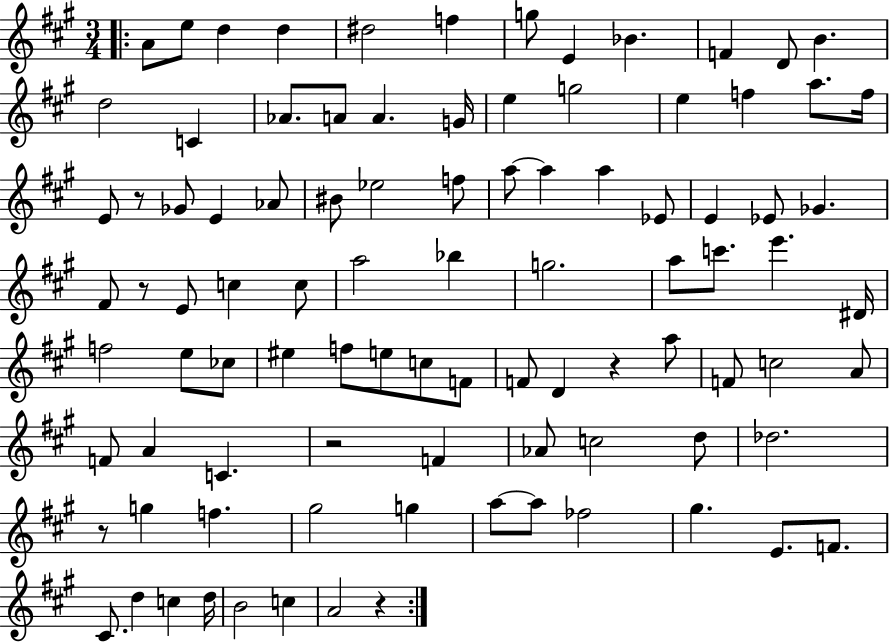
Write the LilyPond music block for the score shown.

{
  \clef treble
  \numericTimeSignature
  \time 3/4
  \key a \major
  \repeat volta 2 { \bar ".|:" a'8 e''8 d''4 d''4 | dis''2 f''4 | g''8 e'4 bes'4. | f'4 d'8 b'4. | \break d''2 c'4 | aes'8. a'8 a'4. g'16 | e''4 g''2 | e''4 f''4 a''8. f''16 | \break e'8 r8 ges'8 e'4 aes'8 | bis'8 ees''2 f''8 | a''8~ a''4 a''4 ees'8 | e'4 ees'8 ges'4. | \break fis'8 r8 e'8 c''4 c''8 | a''2 bes''4 | g''2. | a''8 c'''8. e'''4. dis'16 | \break f''2 e''8 ces''8 | eis''4 f''8 e''8 c''8 f'8 | f'8 d'4 r4 a''8 | f'8 c''2 a'8 | \break f'8 a'4 c'4. | r2 f'4 | aes'8 c''2 d''8 | des''2. | \break r8 g''4 f''4. | gis''2 g''4 | a''8~ a''8 fes''2 | gis''4. e'8. f'8. | \break cis'8. d''4 c''4 d''16 | b'2 c''4 | a'2 r4 | }
}